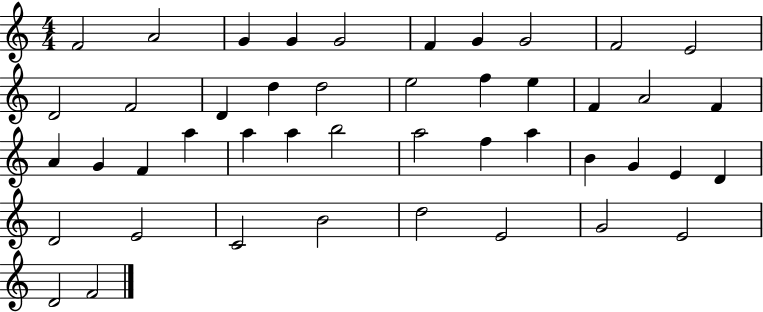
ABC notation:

X:1
T:
M:4/4
L:1/8
K:C
F4 A4 | G2 G2 G4 | F2 G2 G4 | F4 E4 |
D4 F4 | D2 d2 d4 | e4 f2 e2 | F2 A4 F2 |
A2 G2 F2 a2 | a2 a2 b4 | a4 f2 a2 | B2 G2 E2 D2 |
D4 E4 | C4 B4 | d4 E4 | G4 E4 |
D4 F4 |]